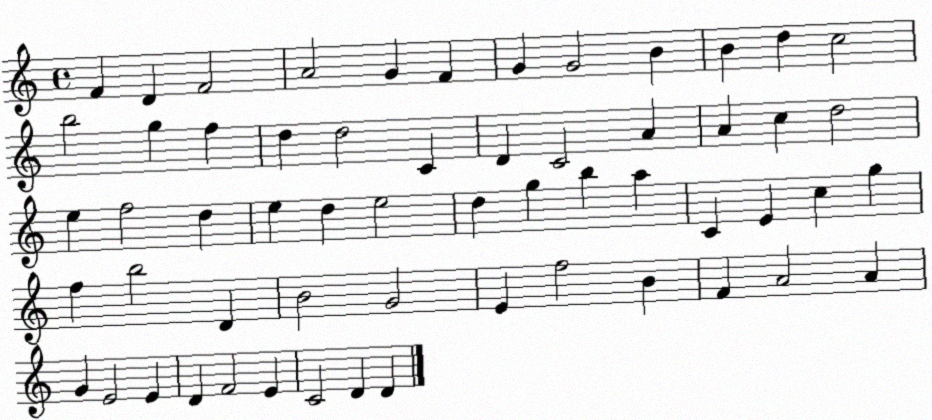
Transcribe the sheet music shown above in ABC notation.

X:1
T:
M:C
L:1/8
K:C
F2 D2 F4 | A4 G2 F2 | G2 G4 B2 | B2 d2 c4 |
b4 g2 f2 | d2 d4 C2 | D2 C4 A2 | A2 c2 d4 |
e2 f4 d2 | e2 d2 e4 | d2 g2 b2 a2 | C2 E2 c2 g2 |
f2 b4 D2 | B4 G4 | E2 f4 B2 | F2 A4 A2 |
G2 E4 E2 | D2 F4 E2 | C4 D2 D2 |]